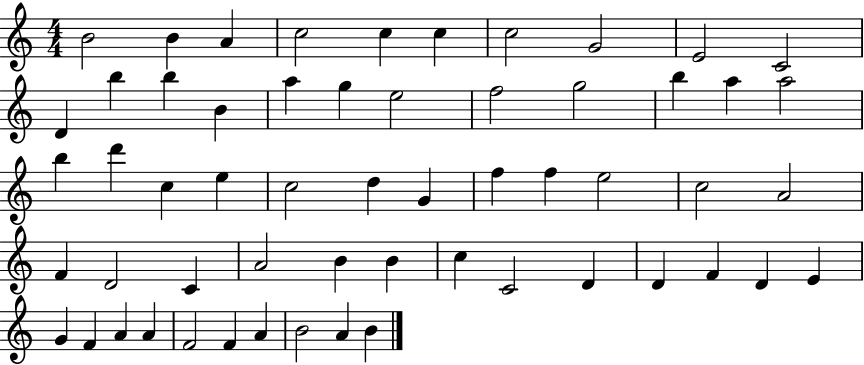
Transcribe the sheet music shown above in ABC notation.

X:1
T:
M:4/4
L:1/8
K:C
B4 B2 A2 | c4 c2 c2 | c4 G4 | E4 C4 |
D2 b2 b2 B2 | a2 g2 e4 | f4 g4 | b2 a2 a4 |
b2 d'2 c2 e2 | c4 d2 G2 | f2 f2 e4 | c4 A4 |
F2 D4 C2 | A4 B2 B2 | c2 C4 D2 | D2 F2 D2 E2 |
G2 F2 A2 A2 | F4 F2 A2 | B4 A2 B2 |]